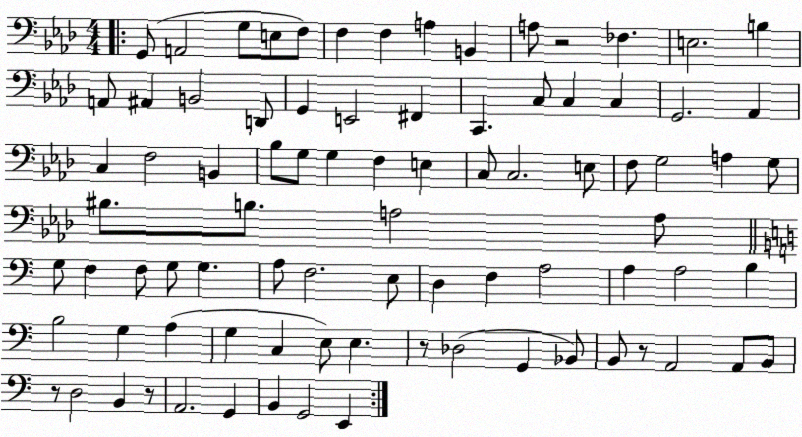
X:1
T:
M:4/4
L:1/8
K:Ab clef=bass
|: (G,, =A,,4 G, =E, F,) | F,2 F,2 =A,2 =B,,2 | =A, z4 _F,3 | =E,6 =B,2 |
=A,, ^A,,2 =B,,4 =D,, | G,,2 =E,,4 ^F,,2 | C,,3 C, C,2 C,2 | G,,6 A,,2 |
C,2 F,4 =B,,2 | B, G, G,2 F,2 =E,2 | C, C,6 =E, | F, G,4 =A,2 G, |
^B,3/2 =B,3/2 =A,4 =A, ||
K:C clef=bass
G, F,2 F, G, G,3 | A, F,6 E, | D,2 F,2 A,4 | A,2 A,4 B,2 |
B,4 G,2 (A,2 | G,2 C,2 E,) E,3 | z (_D,4 G,,2 _B,,) | B,, z A,,4 A,, B,, |
z D,4 B,,2 z | A,,6 G,,2 | B,,2 G,,4 E,,2 :|